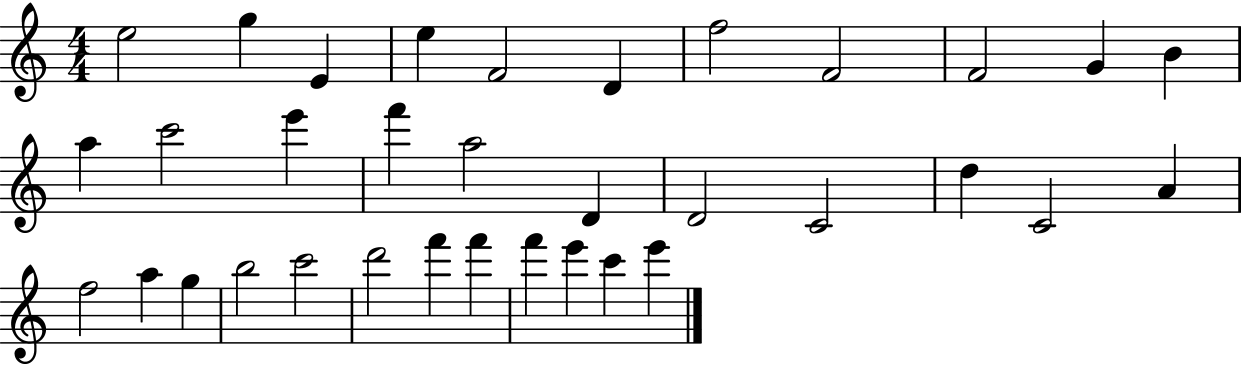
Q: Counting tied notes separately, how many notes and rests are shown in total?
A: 34